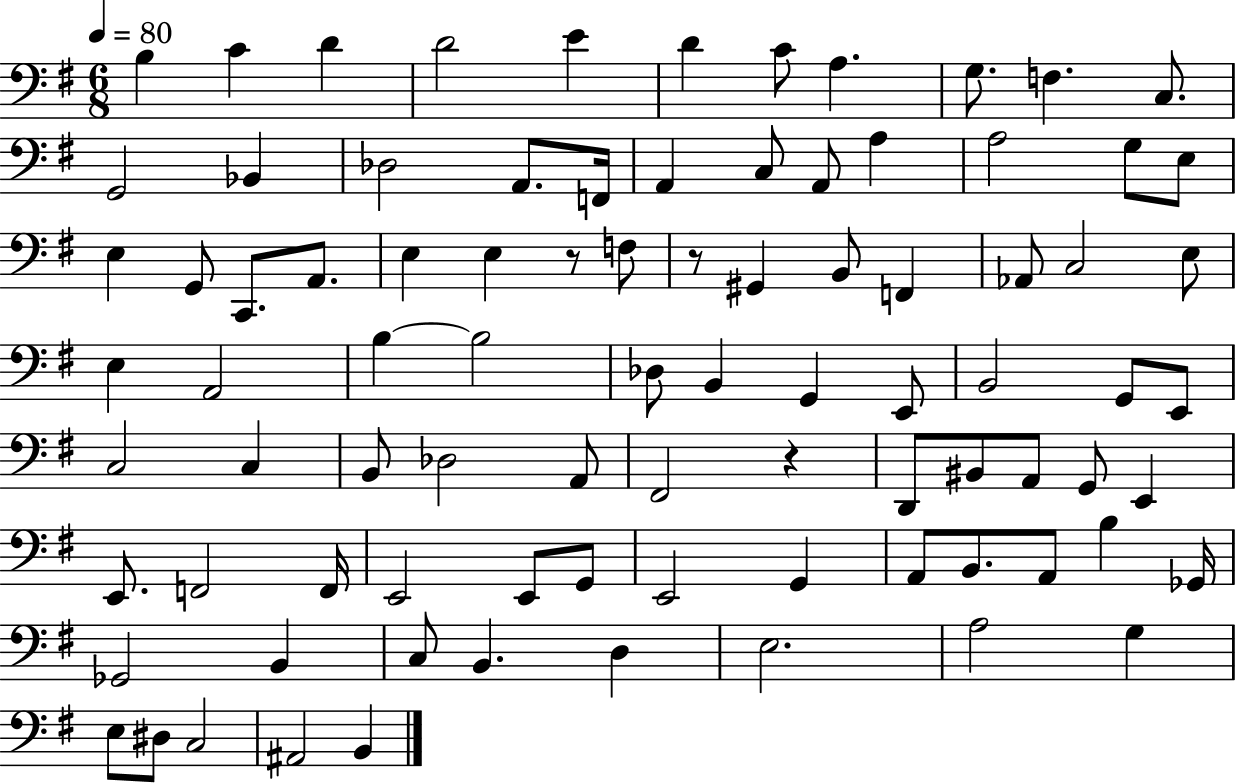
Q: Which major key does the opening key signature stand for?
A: G major